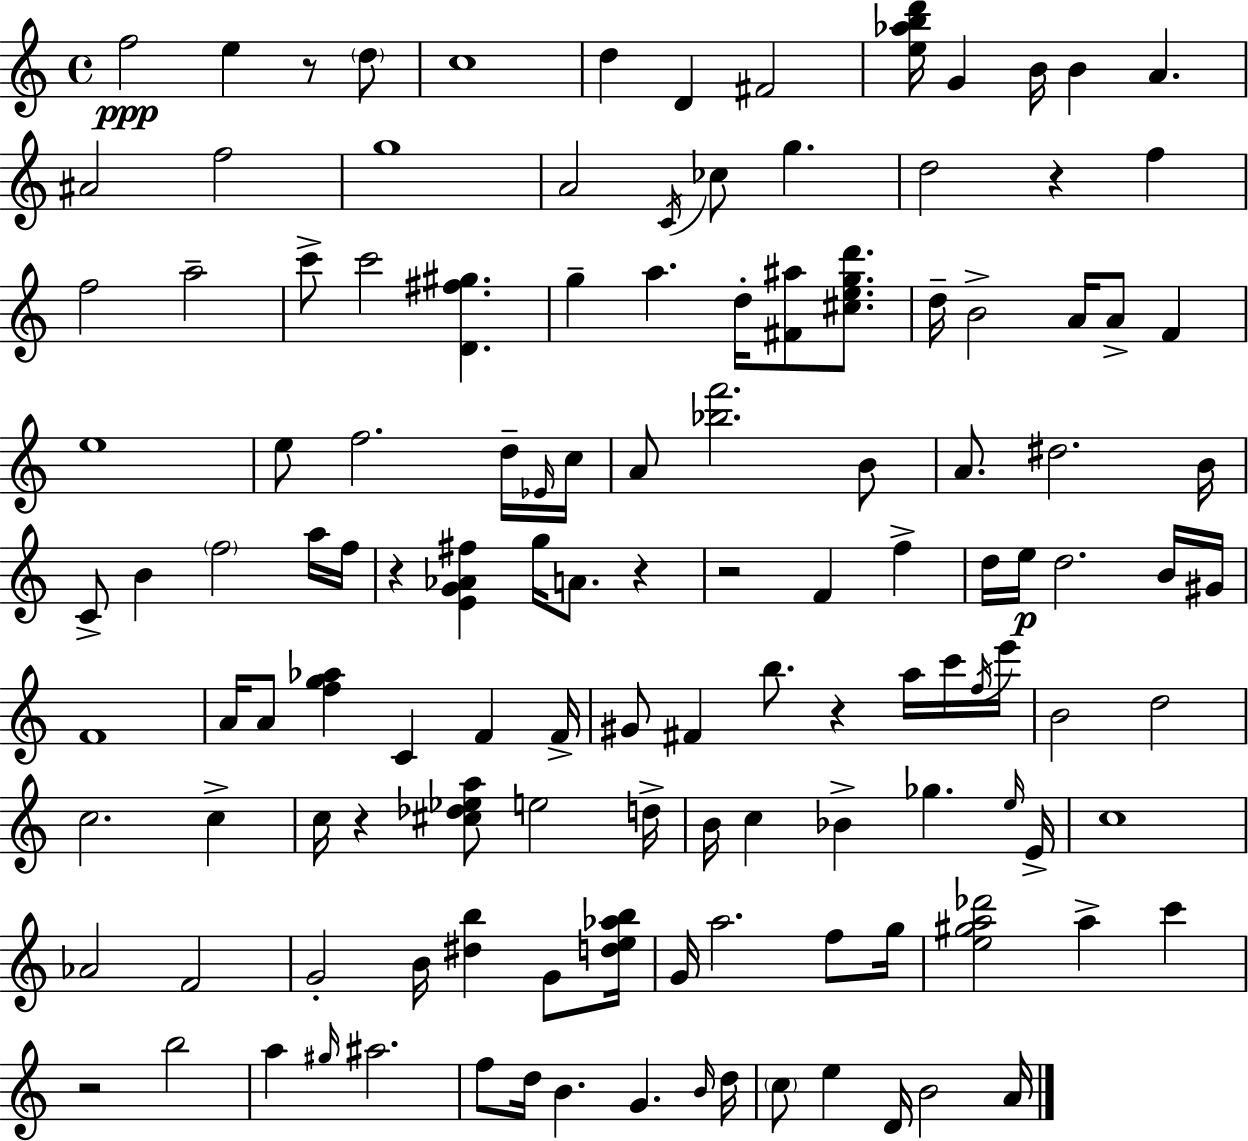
F5/h E5/q R/e D5/e C5/w D5/q D4/q F#4/h [E5,Ab5,B5,D6]/s G4/q B4/s B4/q A4/q. A#4/h F5/h G5/w A4/h {C4/s} Cb5/e G5/q. D5/h R/q F5/q F5/h A5/h C6/e C6/h [D4,F#5,G#5]/q. G5/q A5/q. D5/s [F#4,A#5]/e [C#5,E5,G5,D6]/e. D5/s B4/h A4/s A4/e F4/q E5/w E5/e F5/h. D5/s {Eb4/s} C5/s A4/e [Bb5,F6]/h. B4/e A4/e. D#5/h. B4/s C4/e B4/q F5/h A5/s F5/s R/q [E4,G4,Ab4,F#5]/q G5/s A4/e. R/q R/h F4/q F5/q D5/s E5/s D5/h. B4/s G#4/s F4/w A4/s A4/e [F5,G5,Ab5]/q C4/q F4/q F4/s G#4/e F#4/q B5/e. R/q A5/s C6/s {F5/s} E6/s B4/h D5/h C5/h. C5/q C5/s R/q [C#5,Db5,Eb5,A5]/e E5/h D5/s B4/s C5/q Bb4/q Gb5/q. {E5/s} E4/s C5/w Ab4/h F4/h G4/h B4/s [D#5,B5]/q G4/e [D5,E5,Ab5,B5]/s G4/s A5/h. F5/e G5/s [E5,G#5,A5,Db6]/h A5/q C6/q R/h B5/h A5/q {G#5/s} A#5/h. F5/e D5/s B4/q. G4/q. {B4/s} D5/s C5/e E5/q D4/s B4/h A4/s